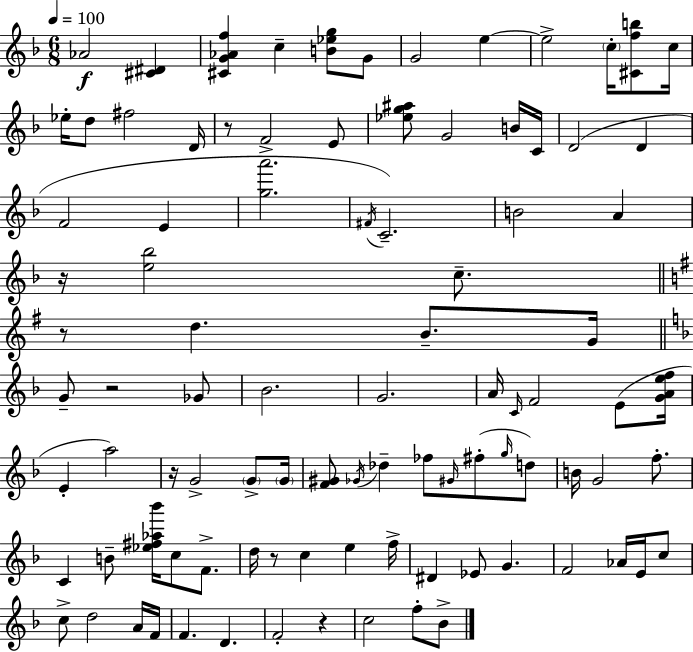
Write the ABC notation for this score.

X:1
T:
M:6/8
L:1/8
Q:1/4=100
K:F
!f!_A4 [^C^D]2 | [^CG_Af]2 !tenuto!=c2 [=B_eg] G | G4 e2- | !accent!e4 .c/2 [^Cf=b] =c/2 |
._e/2 d ^f4 D/2 | z !accent!F4 E | [_eg^a] G4 =B/2 C/2 | (D4 D2 |
F4 E2 | [ga']6 | {/^F/2} !tenuto!C6) | =B4 A2 |
z/2 [eb]4 !tenuto!c3/2 ||
K:G
z d3 !tenuto!B3/2 G/2 ||
K:F
!tenuto!G z4 _G | B6 | G6 | A/2 {C/2} F4 (E [GAef]/2 |
.E2 a4) | z/2 !accent!G4 !accent!G G/2 | [F^G] {/_G/2} !tenuto!_d2 _f {^G/2} (.^f {=g/2} =d) | =B/2 G4 .f3/2 |
C2 !tenuto!=B [_e^f_a_b']/2 c !accent!=F3/2 | d/2 z c2 e2 !accent!f/2 | ^D2 _E G3 | F4 _A/2 E/2 c |
!accent!c d4 A/2 F/2 | F3 D3 | .F4 z2 | c4 .f !accent!B |]